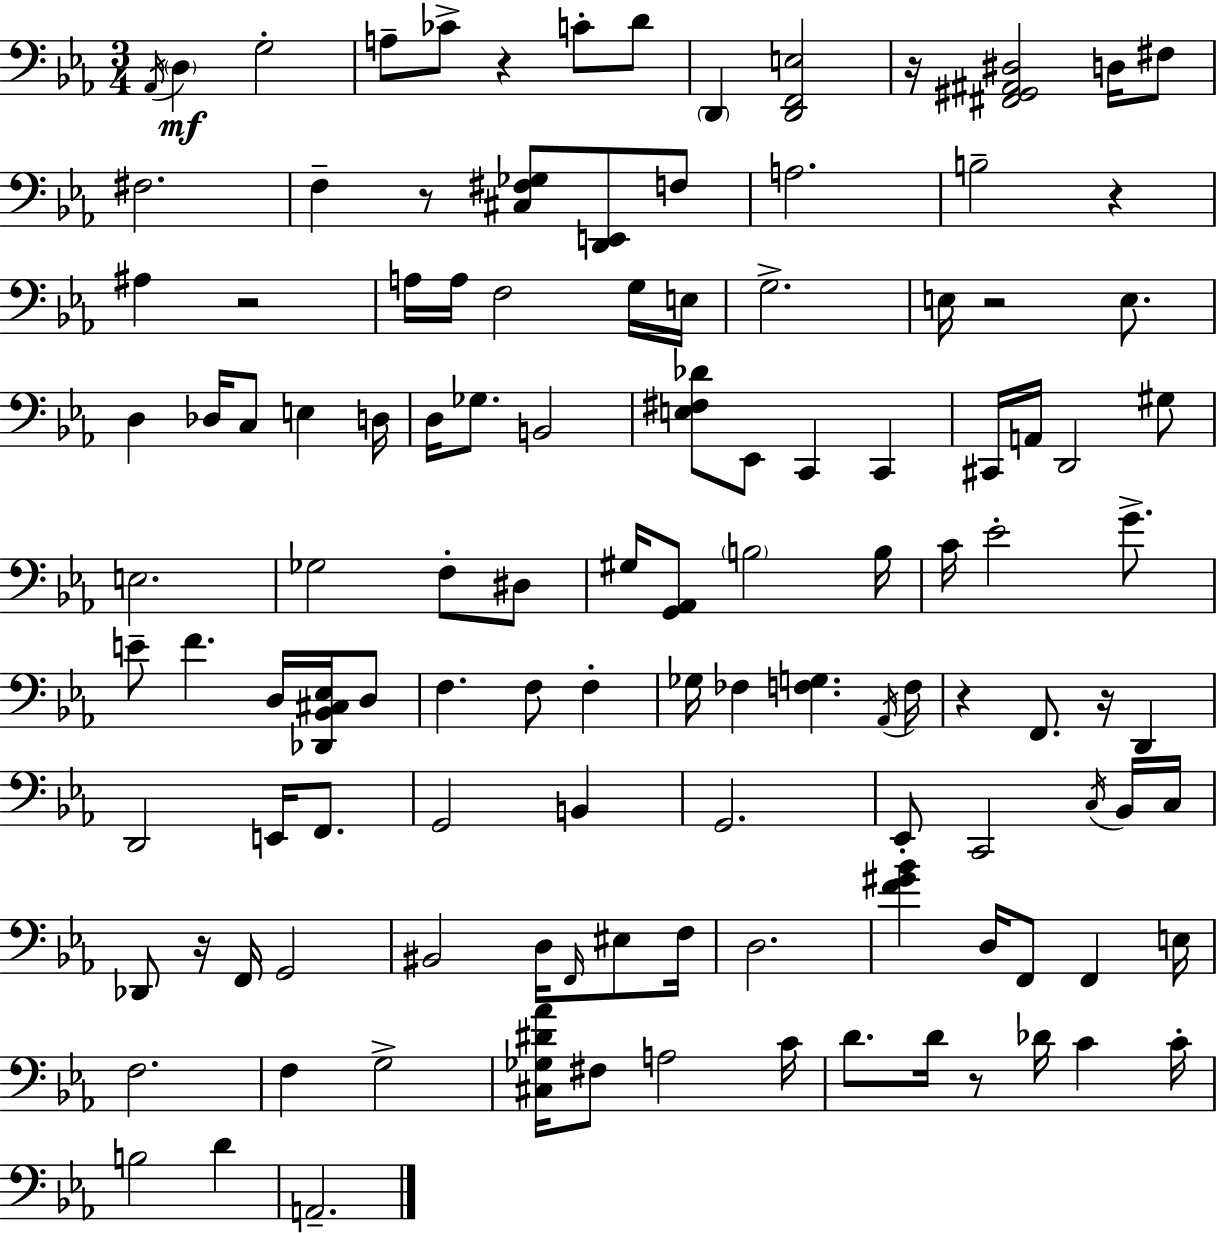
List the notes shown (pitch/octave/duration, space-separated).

{Ab2/s} D3/q G3/h A3/e Cb4/e R/q C4/e D4/e D2/q [D2,F2,E3]/h R/s [F#2,G#2,A#2,D#3]/h D3/s F#3/e F#3/h. F3/q R/e [C#3,F#3,Gb3]/e [D2,E2]/e F3/e A3/h. B3/h R/q A#3/q R/h A3/s A3/s F3/h G3/s E3/s G3/h. E3/s R/h E3/e. D3/q Db3/s C3/e E3/q D3/s D3/s Gb3/e. B2/h [E3,F#3,Db4]/e Eb2/e C2/q C2/q C#2/s A2/s D2/h G#3/e E3/h. Gb3/h F3/e D#3/e G#3/s [G2,Ab2]/e B3/h B3/s C4/s Eb4/h G4/e. E4/e F4/q. D3/s [Db2,Bb2,C#3,Eb3]/s D3/e F3/q. F3/e F3/q Gb3/s Fb3/q [F3,G3]/q. {Ab2/s} F3/s R/q F2/e. R/s D2/q D2/h E2/s F2/e. G2/h B2/q G2/h. Eb2/e C2/h {C3/s} Bb2/s C3/s Db2/e R/s F2/s G2/h B#2/h D3/s {F2/s} E#3/e F3/s D3/h. [F4,G#4,Bb4]/q D3/s F2/e F2/q E3/s F3/h. F3/q G3/h [C#3,Gb3,D#4,Ab4]/s F#3/e A3/h C4/s D4/e. D4/s R/e Db4/s C4/q C4/s B3/h D4/q A2/h.